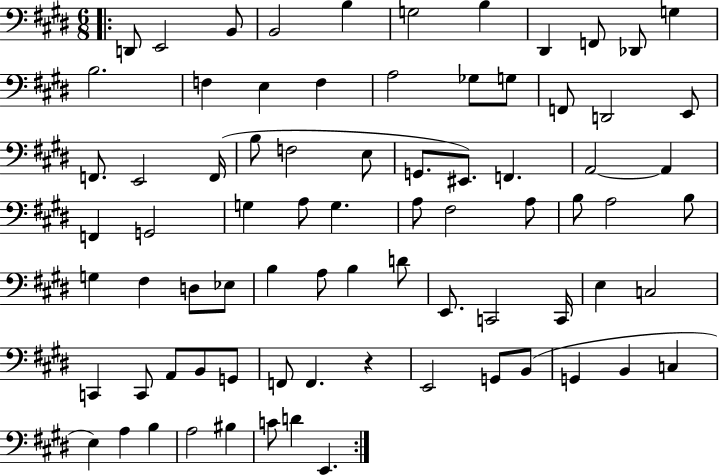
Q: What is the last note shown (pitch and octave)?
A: E2